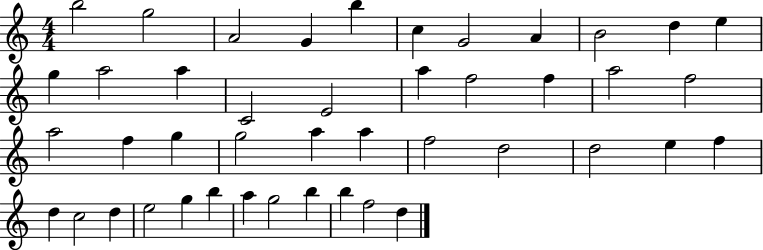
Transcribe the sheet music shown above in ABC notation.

X:1
T:
M:4/4
L:1/8
K:C
b4 g4 | A4 G2 b2 | c2 G4 A2 | B4 d2 e2 |
g2 a4 a2 | C4 E4 | a2 f4 f2 | a4 f4 |
a4 f2 g2 | g4 a2 a2 | f4 d4 | d4 e2 f2 |
d2 c4 d2 | e4 g2 b2 | a2 g4 b2 | b2 f4 d2 |]